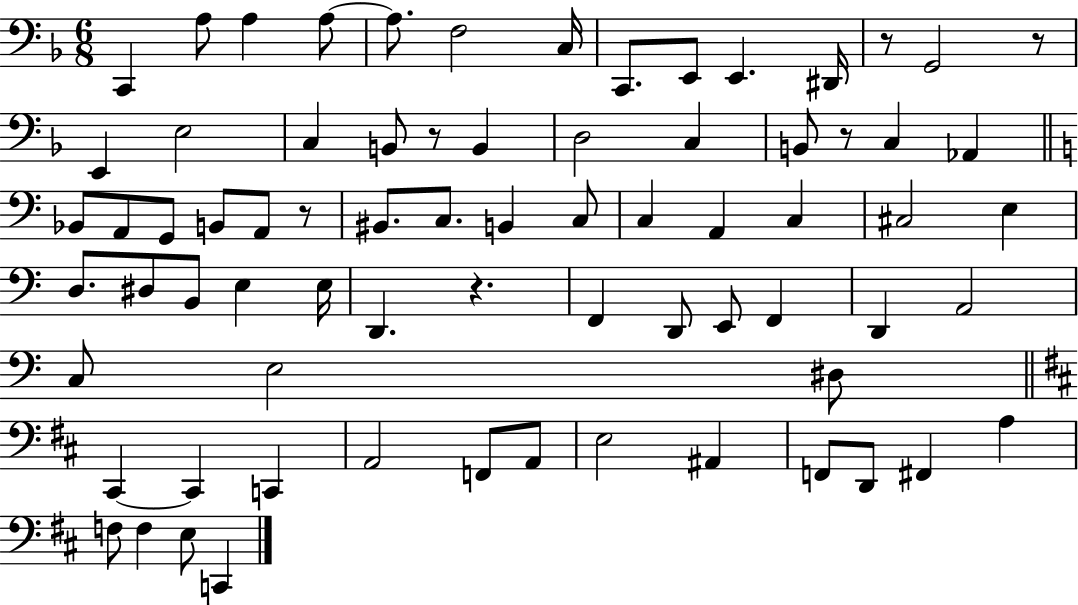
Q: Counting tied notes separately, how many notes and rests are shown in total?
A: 73